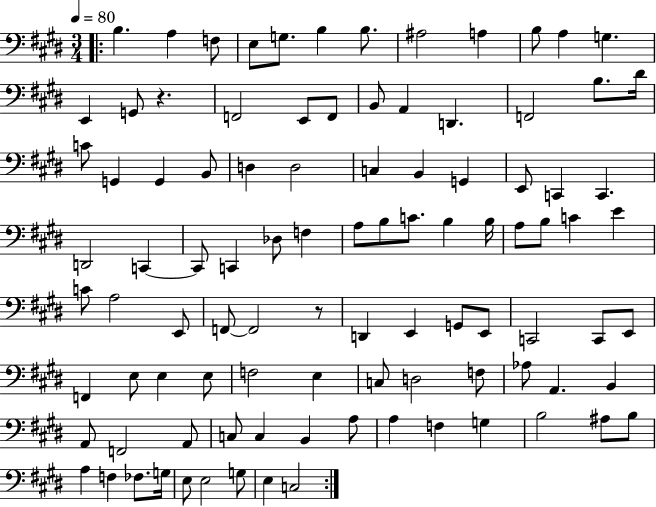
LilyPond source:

{
  \clef bass
  \numericTimeSignature
  \time 3/4
  \key e \major
  \tempo 4 = 80
  \repeat volta 2 { \bar ".|:" b4. a4 f8 | e8 g8. b4 b8. | ais2 a4 | b8 a4 g4. | \break e,4 g,8 r4. | f,2 e,8 f,8 | b,8 a,4 d,4. | f,2 b8. dis'16 | \break c'8 g,4 g,4 b,8 | d4 d2 | c4 b,4 g,4 | e,8 c,4 c,4. | \break d,2 c,4~ | c,8 c,4 des8 f4 | a8 b8 c'8. b4 b16 | a8 b8 c'4 e'4 | \break c'8 a2 e,8 | f,8~ f,2 r8 | d,4 e,4 g,8 e,8 | c,2 c,8 e,8 | \break f,4 e8 e4 e8 | f2 e4 | c8 d2 f8 | aes8 a,4. b,4 | \break a,8 f,2 a,8 | c8 c4 b,4 a8 | a4 f4 g4 | b2 ais8 b8 | \break a4 f4 fes8. g16 | e8 e2 g8 | e4 c2 | }
}